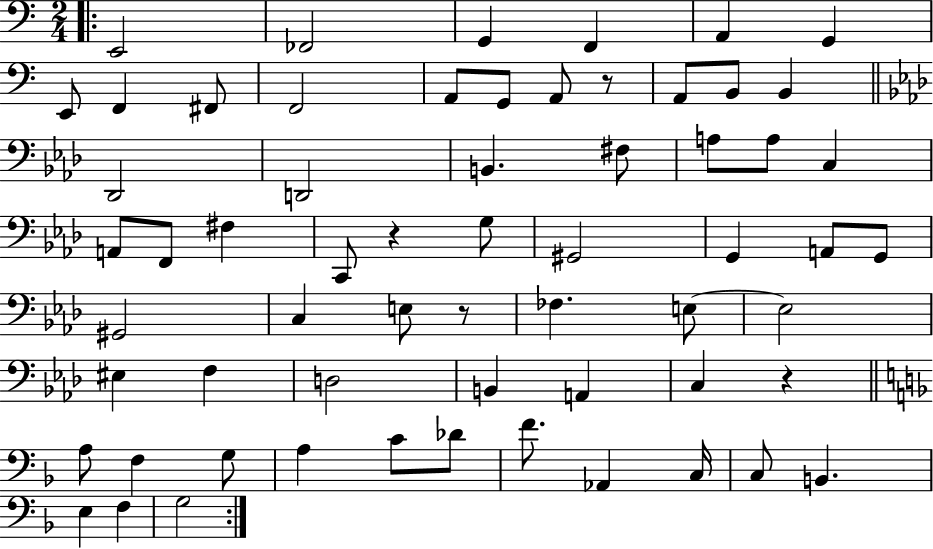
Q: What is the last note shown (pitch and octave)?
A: G3